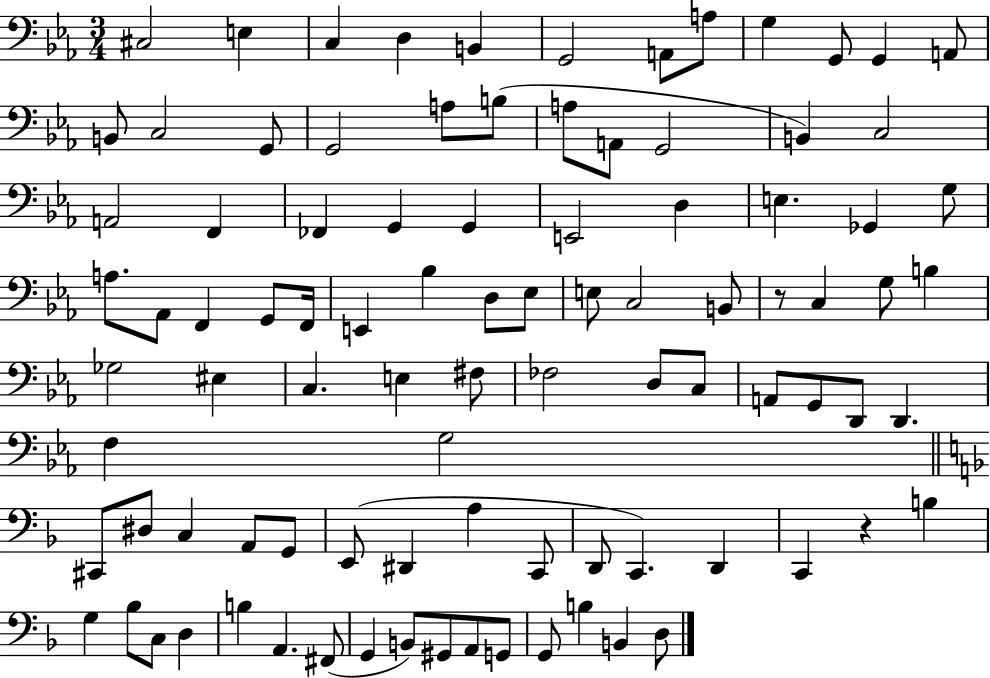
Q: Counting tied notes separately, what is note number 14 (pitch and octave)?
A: C3